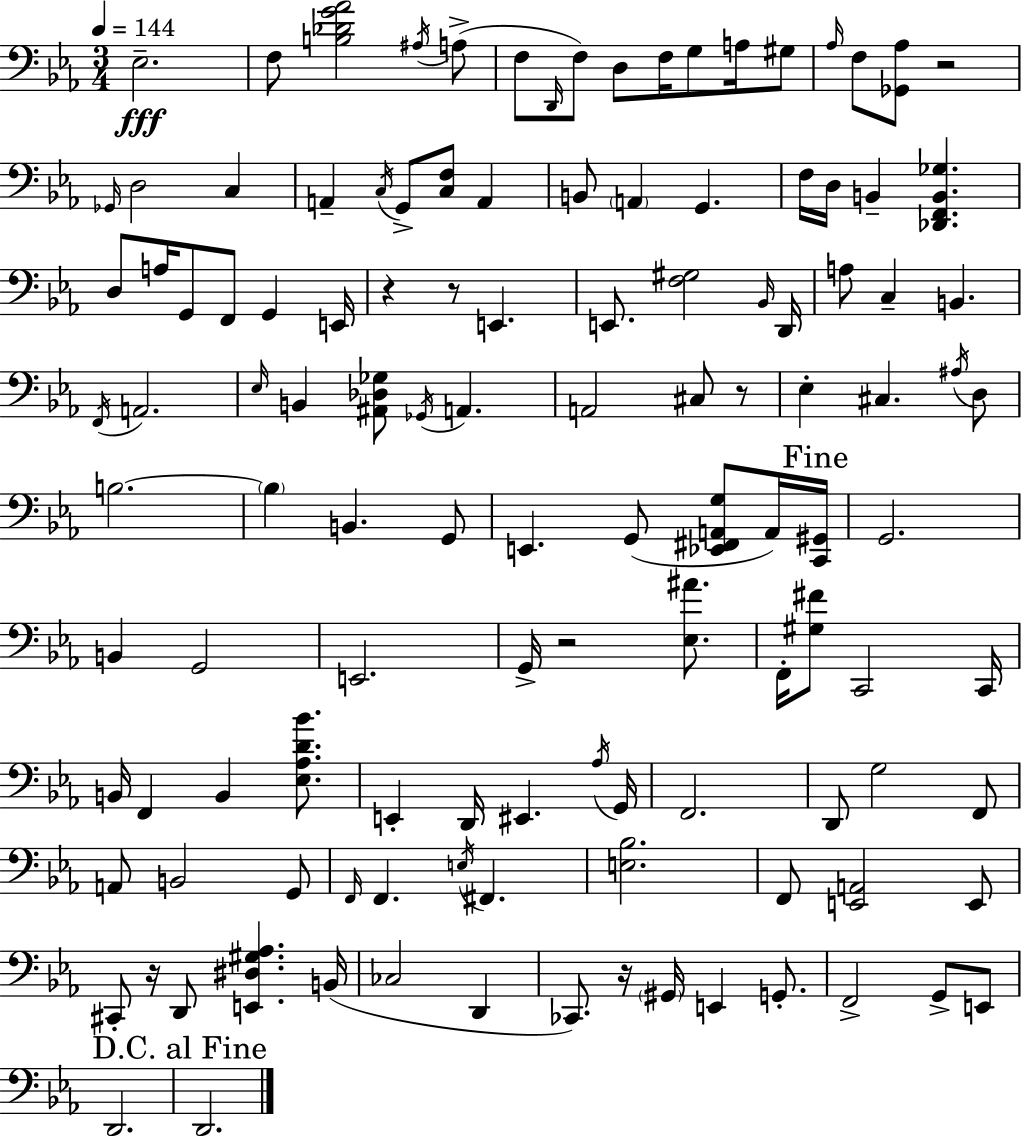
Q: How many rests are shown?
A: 7